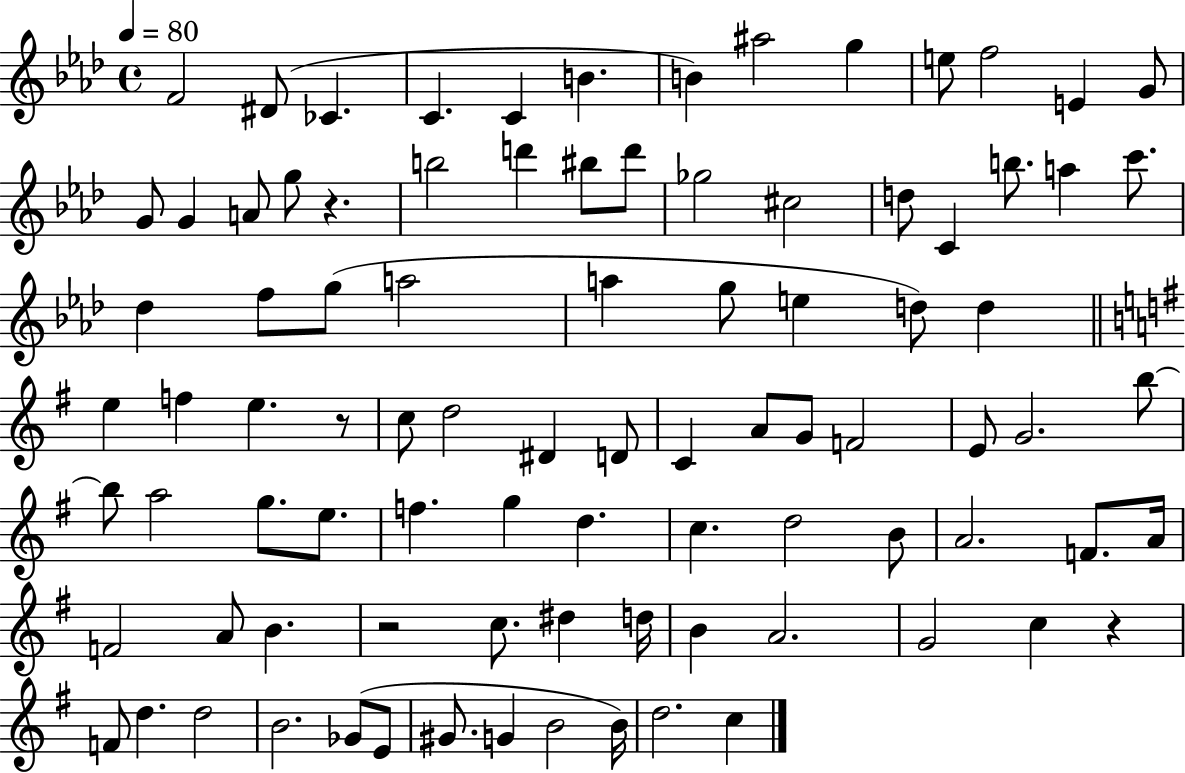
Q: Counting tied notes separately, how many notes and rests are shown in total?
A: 90